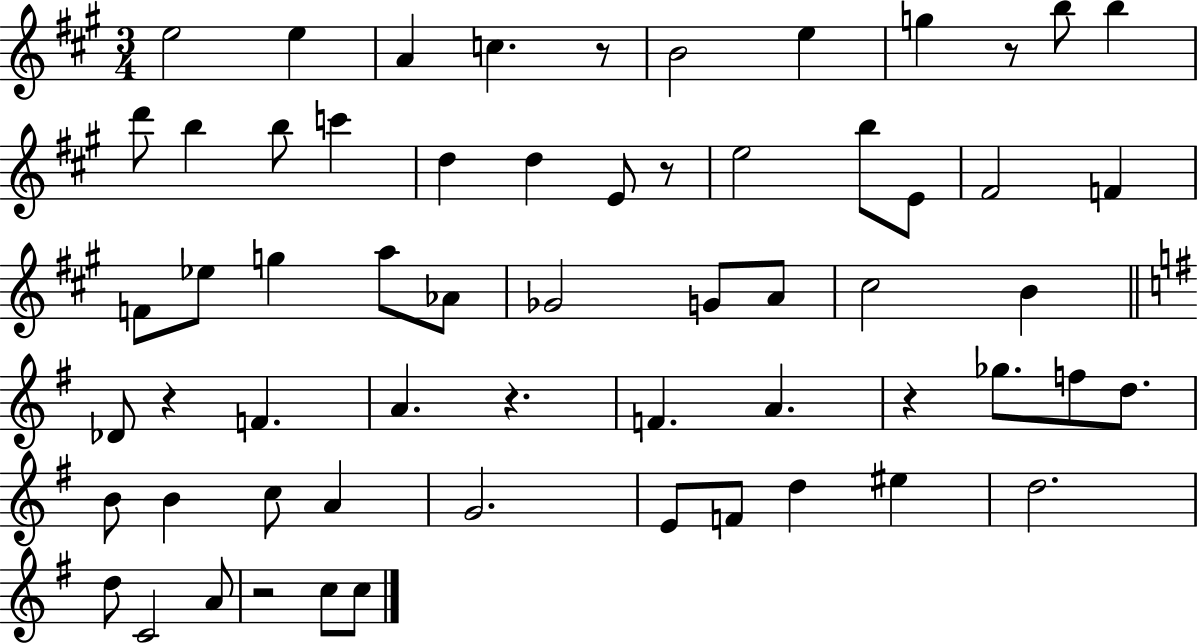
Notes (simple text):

E5/h E5/q A4/q C5/q. R/e B4/h E5/q G5/q R/e B5/e B5/q D6/e B5/q B5/e C6/q D5/q D5/q E4/e R/e E5/h B5/e E4/e F#4/h F4/q F4/e Eb5/e G5/q A5/e Ab4/e Gb4/h G4/e A4/e C#5/h B4/q Db4/e R/q F4/q. A4/q. R/q. F4/q. A4/q. R/q Gb5/e. F5/e D5/e. B4/e B4/q C5/e A4/q G4/h. E4/e F4/e D5/q E#5/q D5/h. D5/e C4/h A4/e R/h C5/e C5/e